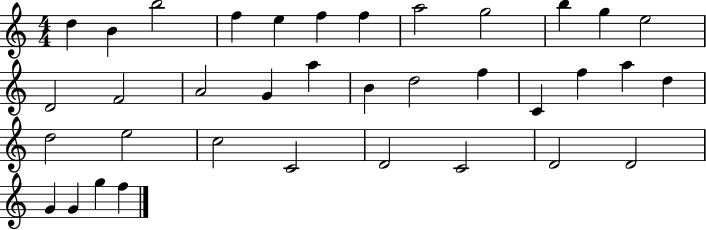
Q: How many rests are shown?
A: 0